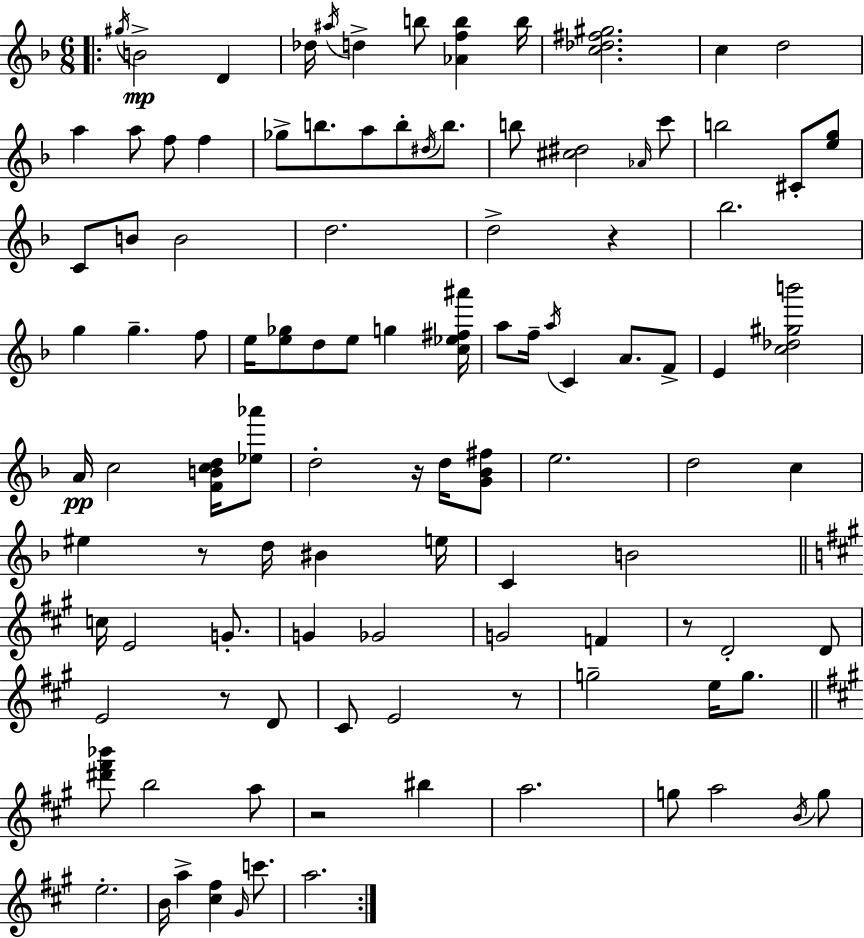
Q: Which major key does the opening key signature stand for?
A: F major